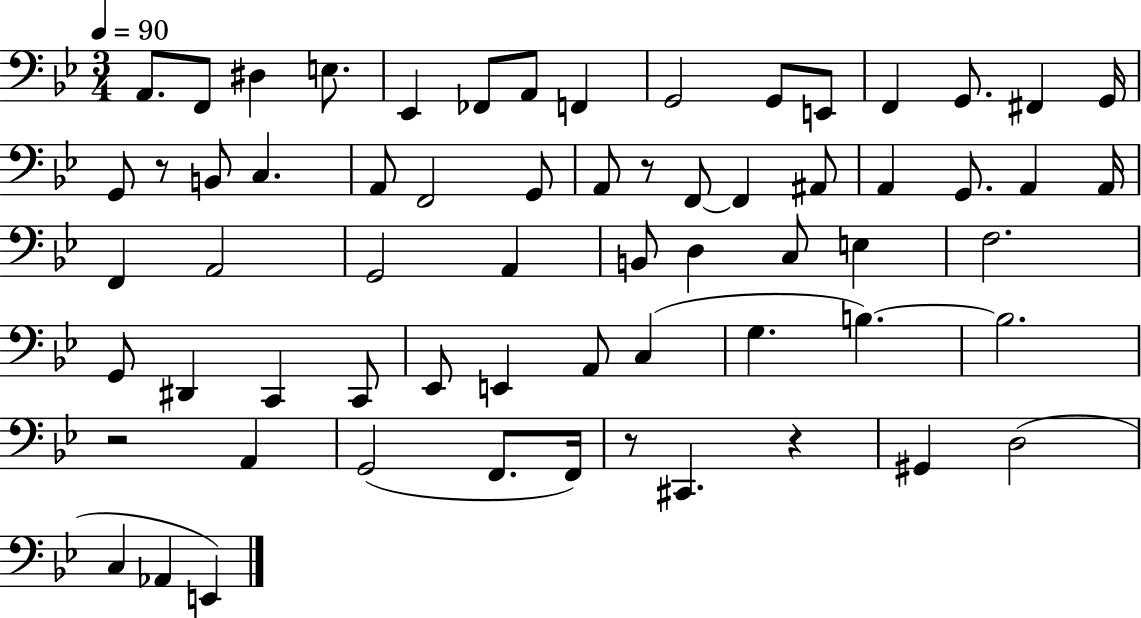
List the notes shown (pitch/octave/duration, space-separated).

A2/e. F2/e D#3/q E3/e. Eb2/q Fb2/e A2/e F2/q G2/h G2/e E2/e F2/q G2/e. F#2/q G2/s G2/e R/e B2/e C3/q. A2/e F2/h G2/e A2/e R/e F2/e F2/q A#2/e A2/q G2/e. A2/q A2/s F2/q A2/h G2/h A2/q B2/e D3/q C3/e E3/q F3/h. G2/e D#2/q C2/q C2/e Eb2/e E2/q A2/e C3/q G3/q. B3/q. B3/h. R/h A2/q G2/h F2/e. F2/s R/e C#2/q. R/q G#2/q D3/h C3/q Ab2/q E2/q